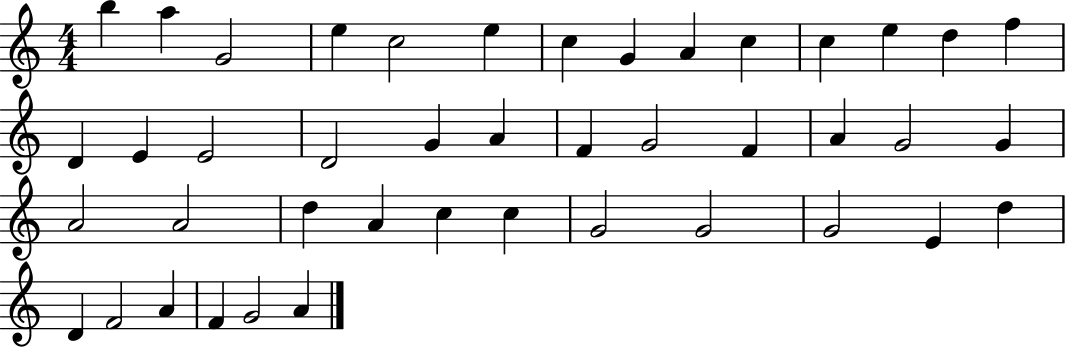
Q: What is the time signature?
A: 4/4